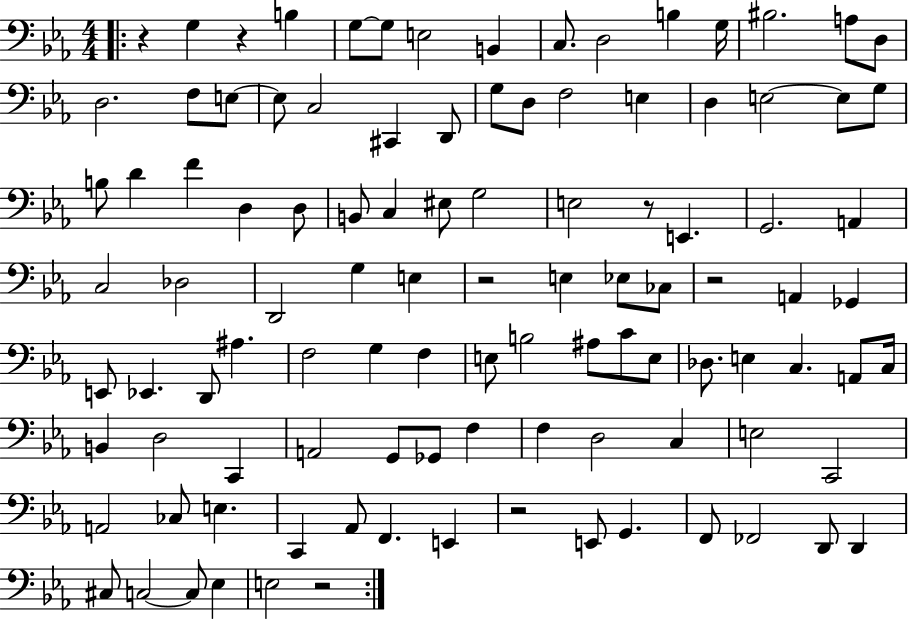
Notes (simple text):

R/q G3/q R/q B3/q G3/e G3/e E3/h B2/q C3/e. D3/h B3/q G3/s B#3/h. A3/e D3/e D3/h. F3/e E3/e E3/e C3/h C#2/q D2/e G3/e D3/e F3/h E3/q D3/q E3/h E3/e G3/e B3/e D4/q F4/q D3/q D3/e B2/e C3/q E#3/e G3/h E3/h R/e E2/q. G2/h. A2/q C3/h Db3/h D2/h G3/q E3/q R/h E3/q Eb3/e Cb3/e R/h A2/q Gb2/q E2/e Eb2/q. D2/e A#3/q. F3/h G3/q F3/q E3/e B3/h A#3/e C4/e E3/e Db3/e. E3/q C3/q. A2/e C3/s B2/q D3/h C2/q A2/h G2/e Gb2/e F3/q F3/q D3/h C3/q E3/h C2/h A2/h Cb3/e E3/q. C2/q Ab2/e F2/q. E2/q R/h E2/e G2/q. F2/e Fb2/h D2/e D2/q C#3/e C3/h C3/e Eb3/q E3/h R/h